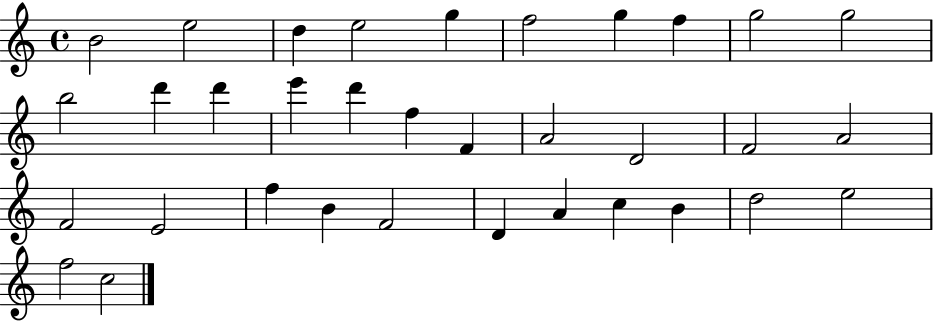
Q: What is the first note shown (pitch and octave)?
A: B4